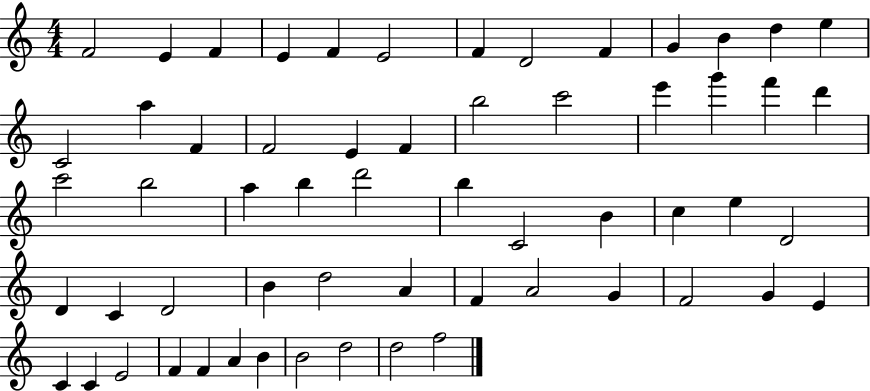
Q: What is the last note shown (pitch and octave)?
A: F5